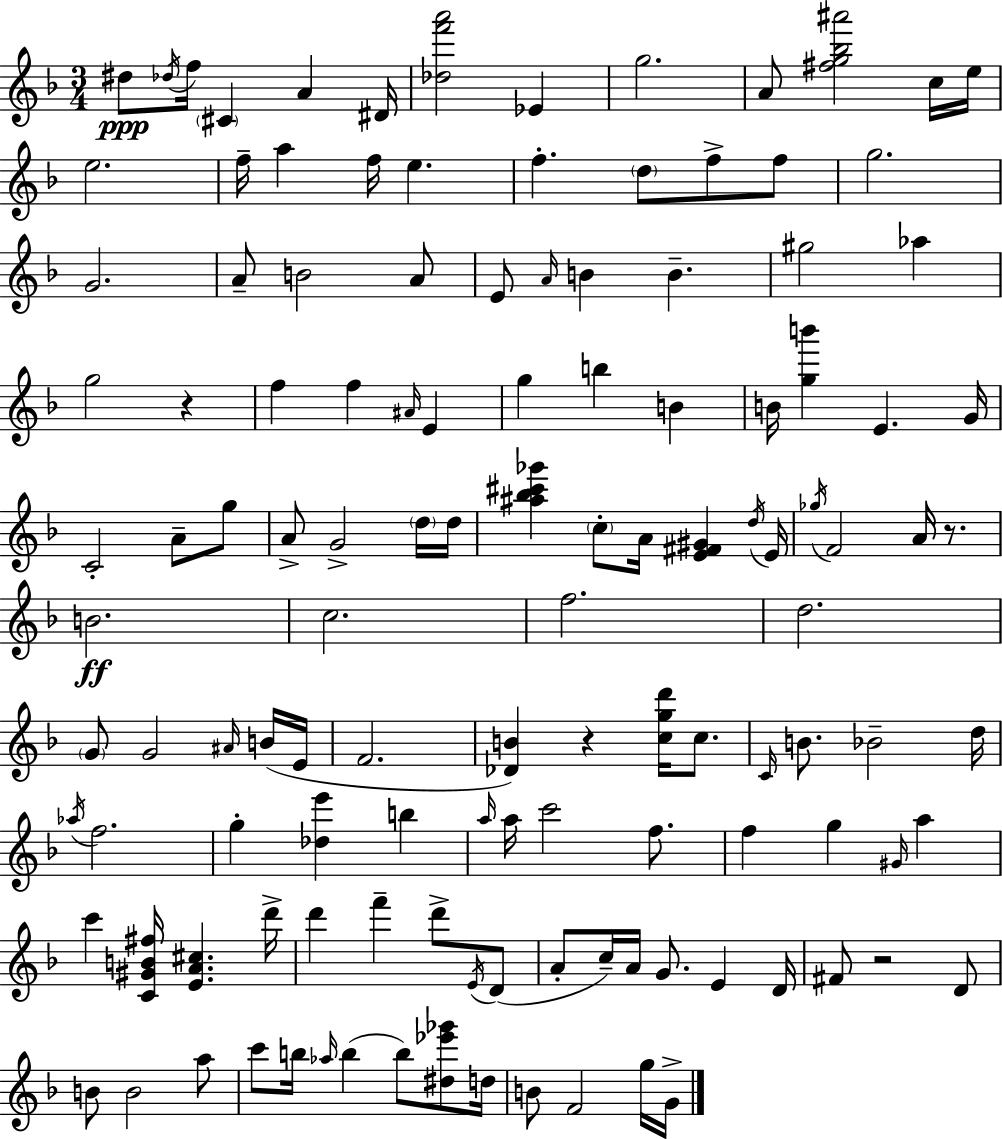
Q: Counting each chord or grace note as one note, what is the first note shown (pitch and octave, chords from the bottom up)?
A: D#5